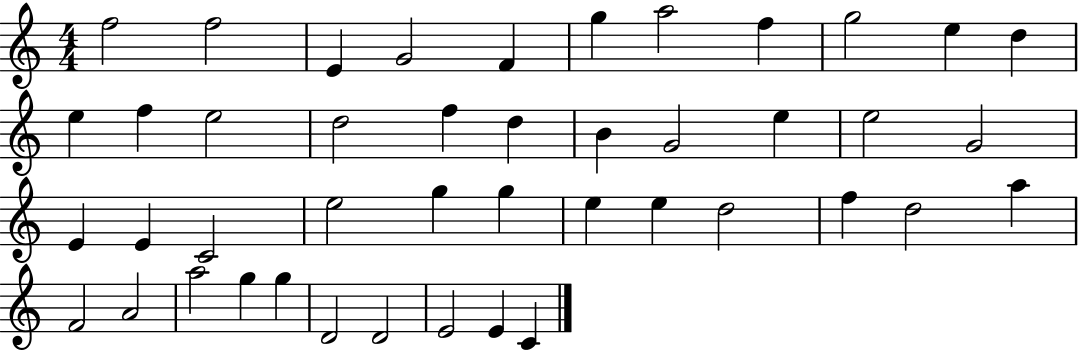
{
  \clef treble
  \numericTimeSignature
  \time 4/4
  \key c \major
  f''2 f''2 | e'4 g'2 f'4 | g''4 a''2 f''4 | g''2 e''4 d''4 | \break e''4 f''4 e''2 | d''2 f''4 d''4 | b'4 g'2 e''4 | e''2 g'2 | \break e'4 e'4 c'2 | e''2 g''4 g''4 | e''4 e''4 d''2 | f''4 d''2 a''4 | \break f'2 a'2 | a''2 g''4 g''4 | d'2 d'2 | e'2 e'4 c'4 | \break \bar "|."
}